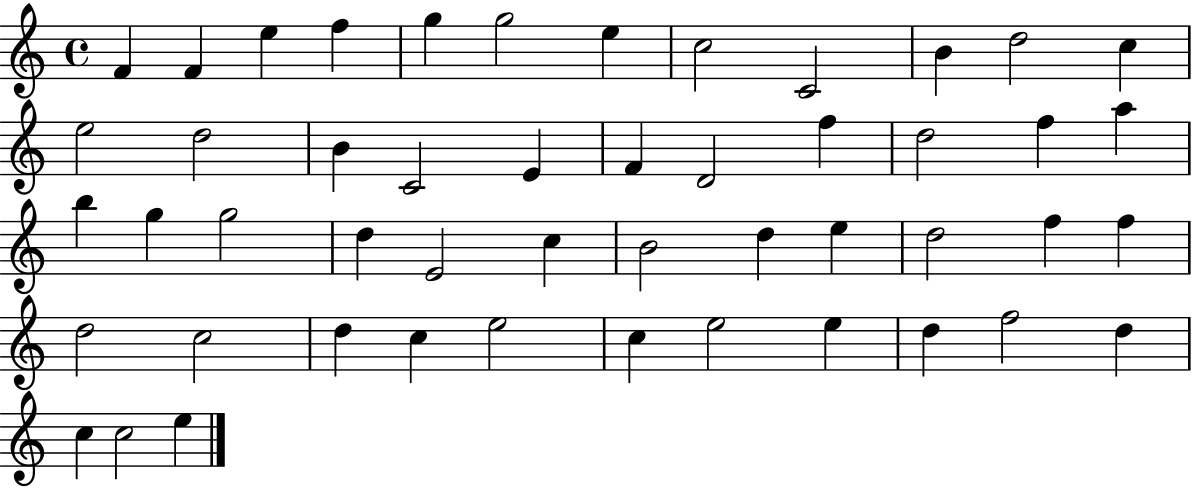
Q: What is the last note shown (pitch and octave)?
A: E5